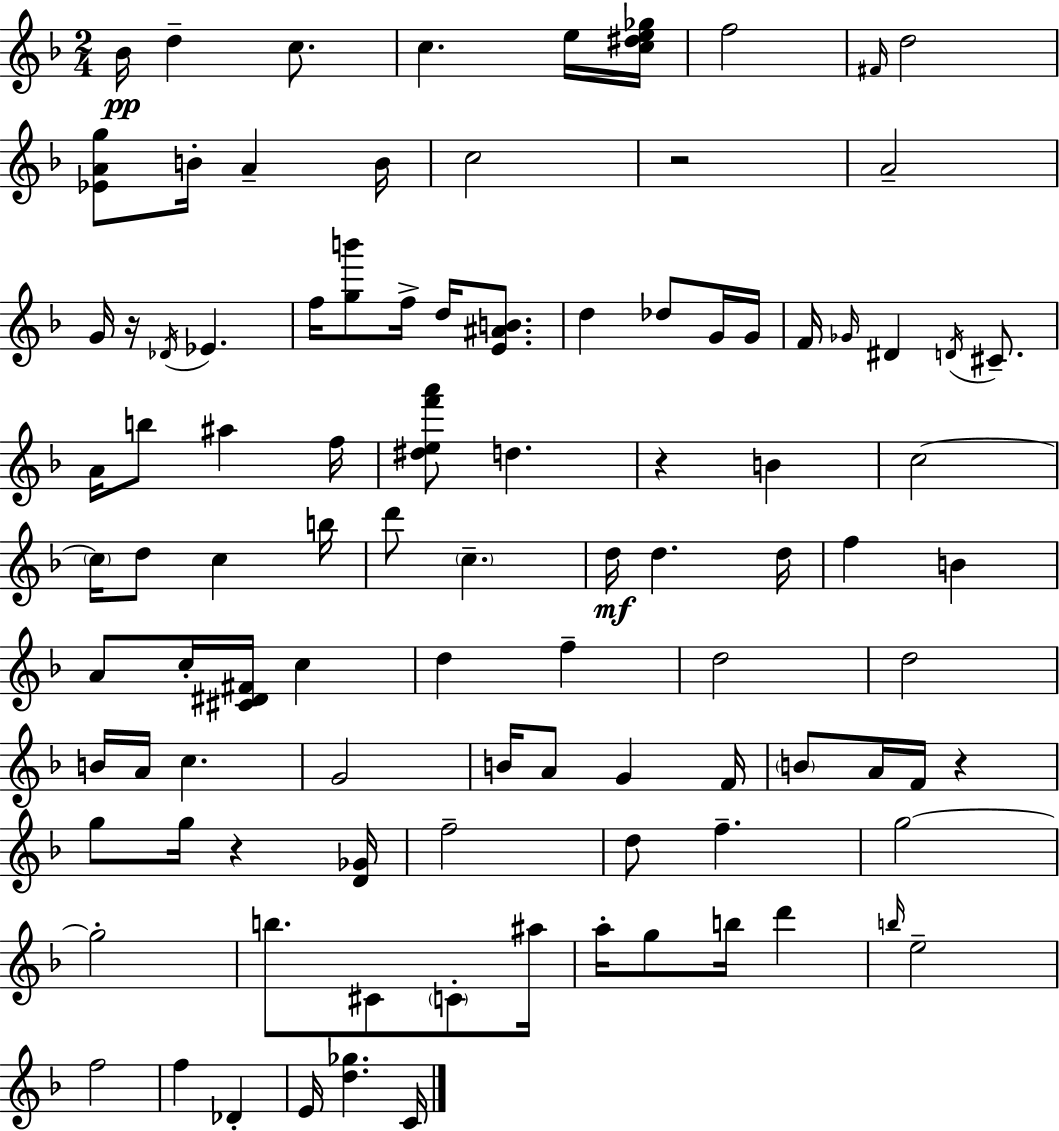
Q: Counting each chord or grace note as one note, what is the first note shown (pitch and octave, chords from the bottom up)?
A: Bb4